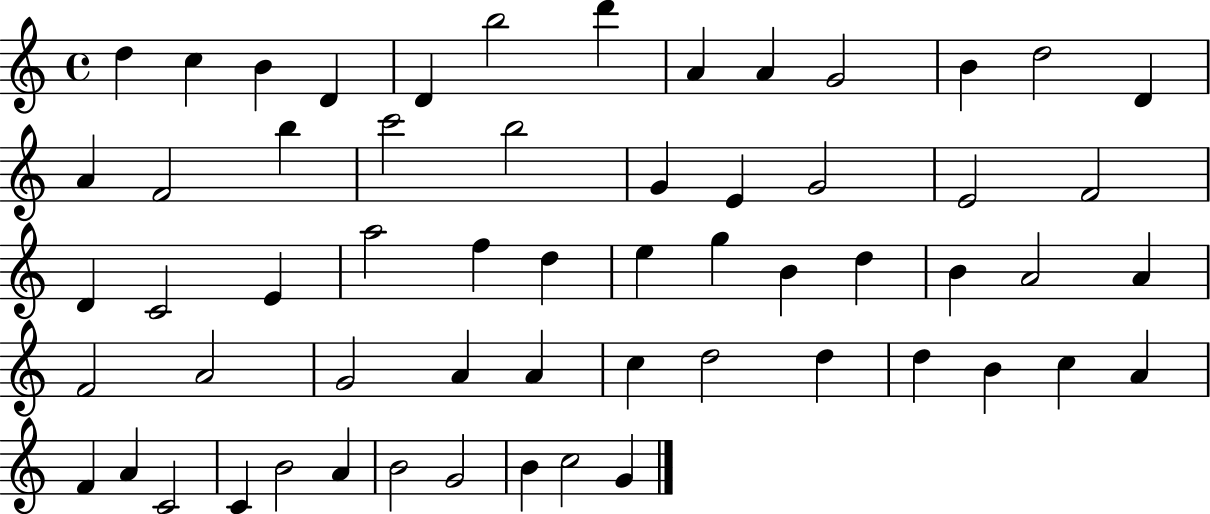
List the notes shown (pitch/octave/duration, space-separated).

D5/q C5/q B4/q D4/q D4/q B5/h D6/q A4/q A4/q G4/h B4/q D5/h D4/q A4/q F4/h B5/q C6/h B5/h G4/q E4/q G4/h E4/h F4/h D4/q C4/h E4/q A5/h F5/q D5/q E5/q G5/q B4/q D5/q B4/q A4/h A4/q F4/h A4/h G4/h A4/q A4/q C5/q D5/h D5/q D5/q B4/q C5/q A4/q F4/q A4/q C4/h C4/q B4/h A4/q B4/h G4/h B4/q C5/h G4/q